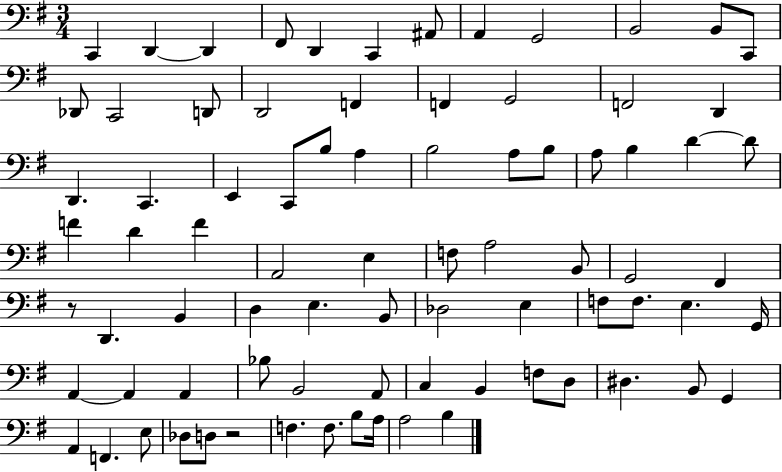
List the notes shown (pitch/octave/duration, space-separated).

C2/q D2/q D2/q F#2/e D2/q C2/q A#2/e A2/q G2/h B2/h B2/e C2/e Db2/e C2/h D2/e D2/h F2/q F2/q G2/h F2/h D2/q D2/q. C2/q. E2/q C2/e B3/e A3/q B3/h A3/e B3/e A3/e B3/q D4/q D4/e F4/q D4/q F4/q A2/h E3/q F3/e A3/h B2/e G2/h F#2/q R/e D2/q. B2/q D3/q E3/q. B2/e Db3/h E3/q F3/e F3/e. E3/q. G2/s A2/q A2/q A2/q Bb3/e B2/h A2/e C3/q B2/q F3/e D3/e D#3/q. B2/e G2/q A2/q F2/q. E3/e Db3/e D3/e R/h F3/q. F3/e. B3/e A3/s A3/h B3/q